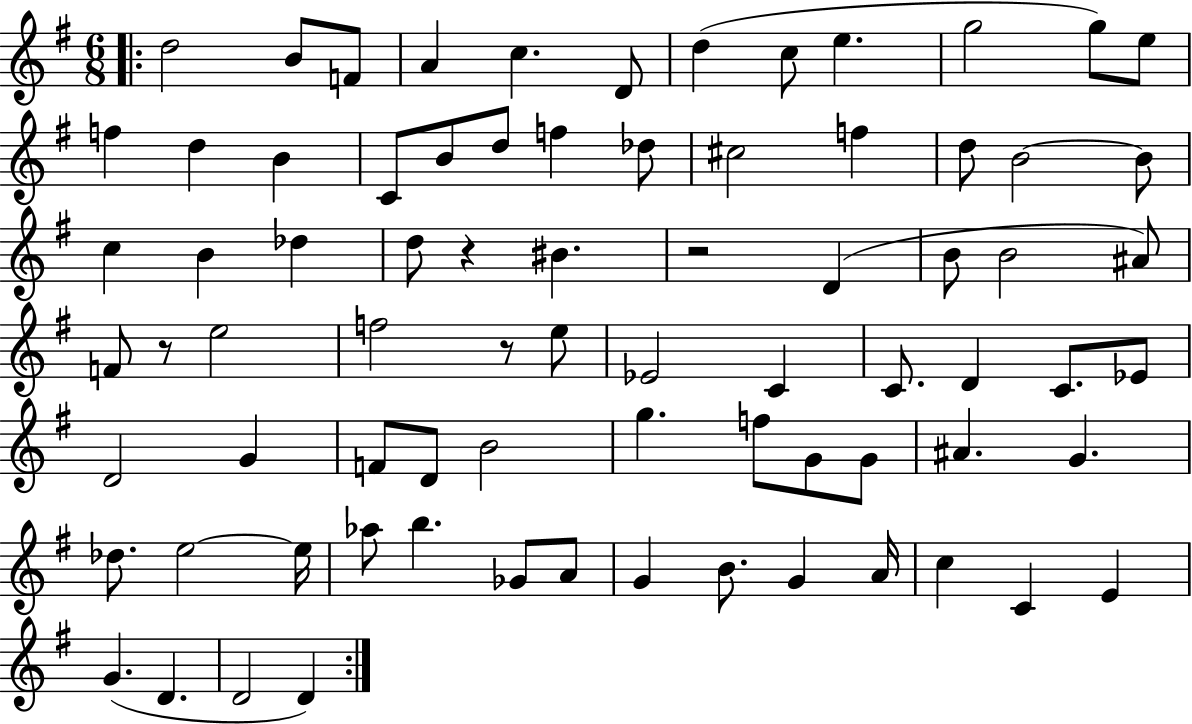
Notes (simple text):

D5/h B4/e F4/e A4/q C5/q. D4/e D5/q C5/e E5/q. G5/h G5/e E5/e F5/q D5/q B4/q C4/e B4/e D5/e F5/q Db5/e C#5/h F5/q D5/e B4/h B4/e C5/q B4/q Db5/q D5/e R/q B#4/q. R/h D4/q B4/e B4/h A#4/e F4/e R/e E5/h F5/h R/e E5/e Eb4/h C4/q C4/e. D4/q C4/e. Eb4/e D4/h G4/q F4/e D4/e B4/h G5/q. F5/e G4/e G4/e A#4/q. G4/q. Db5/e. E5/h E5/s Ab5/e B5/q. Gb4/e A4/e G4/q B4/e. G4/q A4/s C5/q C4/q E4/q G4/q. D4/q. D4/h D4/q